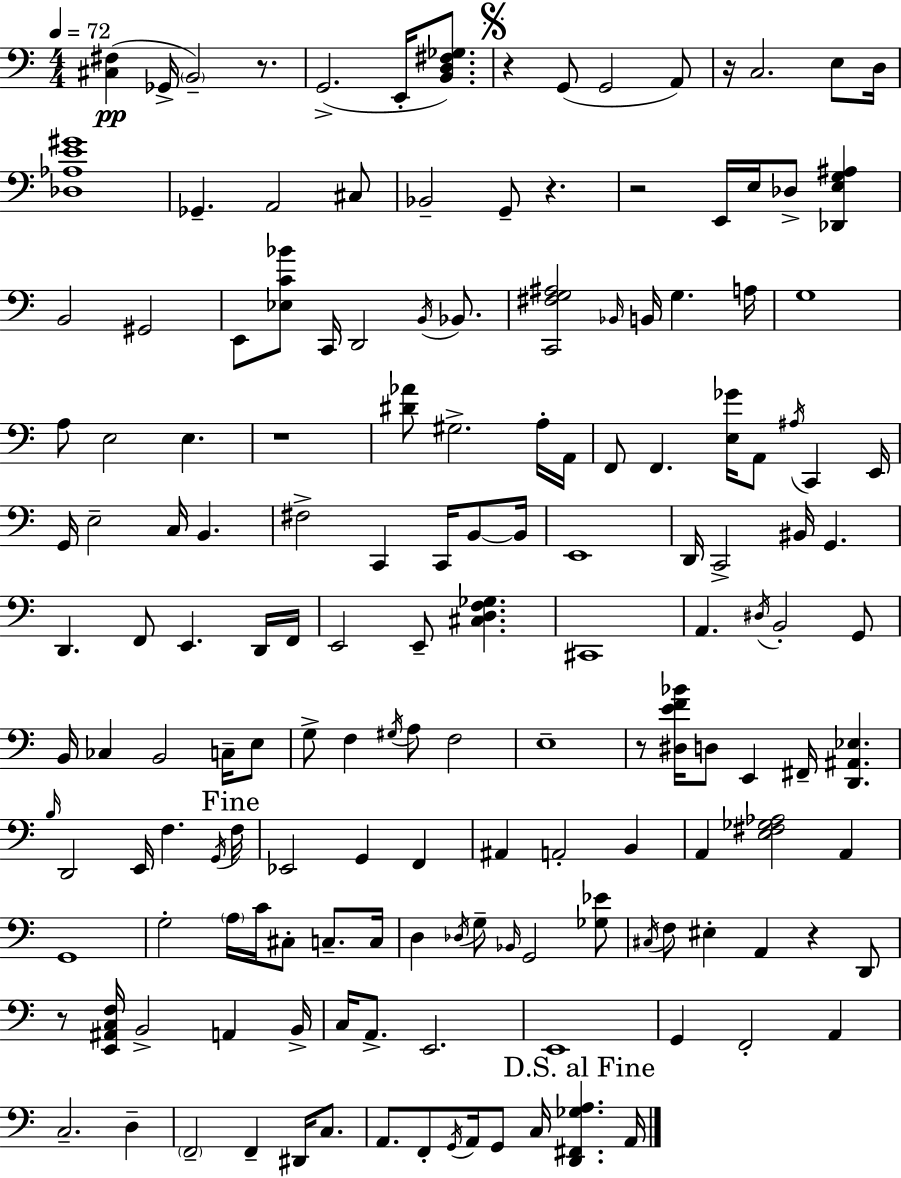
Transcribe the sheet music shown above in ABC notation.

X:1
T:
M:4/4
L:1/8
Q:1/4=72
K:C clef=bass
(!pp![^C,^F,]2 !accent!_G,,/2 !tenuto!B,,4) z3/2 | (!accent!G,,6 .E,,/2 [B,,D,^F,_G,]3/2) !segno!| z2 (G,, G,,4 A,,) | z/2 C,6 E, D,/2 |
[_D,_A,E^G]8 | !tenuto!_G,,3 A,,4 ^C, | !tenuto!_B,,4 !tenuto!G,, z3 | z4 E,,/2 E,/2 !accent!_D, [_D,,E,G,^A,]2 |
B,,4 ^G,,4 | E,, [_E,C_B] C,,/2 D,,4 {/=B,,/2} _B,,3/2 | [C,,^F,G,^A,]4 {_B,,/2} =B,,/2 G,3 =A,/2 | G,8 |
A, E,4 E,3 | z8 | [^D_A] !accent!^G,6 .=A,/2 =A,,/2 | F,, F,,3 [E,_G]/2 A,, {/^A,/2} C,,2 E,,/2 |
G,,/2 !tenuto!E,4 C,/2 B,,3 | !accent!^F,4 C,,2 C,,/2 B,,- B,,/2 | E,,8 | D,,/2 !accent!C,,4 ^B,,/2 G,,3 |
D,,3 F,, E,,3 D,,/2 F,,/2 | E,,4 !tenuto!E,, [^C,D,F,_G,]3 | ^C,,8 | A,,3 {/^D,/2} .B,,4 G,, |
B,,/2 _C,2 B,,4 !tenuto!=C,/2 E, | !accent!G, F,2 {/^G,/2} A, F,4 | !tenuto!E,8 | z [^D,EF_B]/2 =D, E,,2 !tenuto!^F,,/2 [=D,,^A,,_E,]3 |
{B,/2} D,,4 E,,/2 F,3 {/G,,/2} F,/2 "^Fine"| _E,,4 G,,2 F,,2 | ^A,,2 .=A,,4 B,,2 | A,,2 [E,^F,_G,_A,]4 =A,,2 |
G,,8 | .G,4 A,/2 C/2 .^C, !tenuto!=C,3/2 =C,/2 | D,2 {/_D,/2} !tenuto!G, {_B,,/2} G,,4 [_G,_E] | {/^C,/2} F, .^E,2 A,,2 z2 D,, |
z [E,,^A,,C,F,]/2 !accent!B,,4 =A,,2 !accent!B,,/2 | C,/2 !accent!A,,3/2 E,,6 | E,,8 | G,,2 .F,,4 A,,2 |
!tenuto!C,6 !tenuto!D,2 | !tenuto!F,,4 !tenuto!F,,2 ^D,,/2 C,3/2 | A,,3/2 .F,, {/G,,/2} A,,/2 G,, C,/2 [D,,^F,,_G,A,]3 A,,/2 "^D.S. al Fine"|]